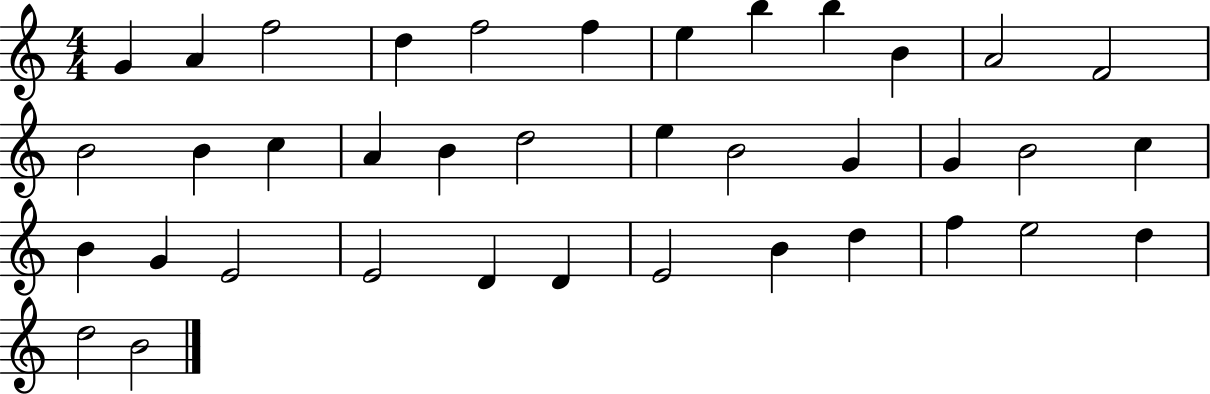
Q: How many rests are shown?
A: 0